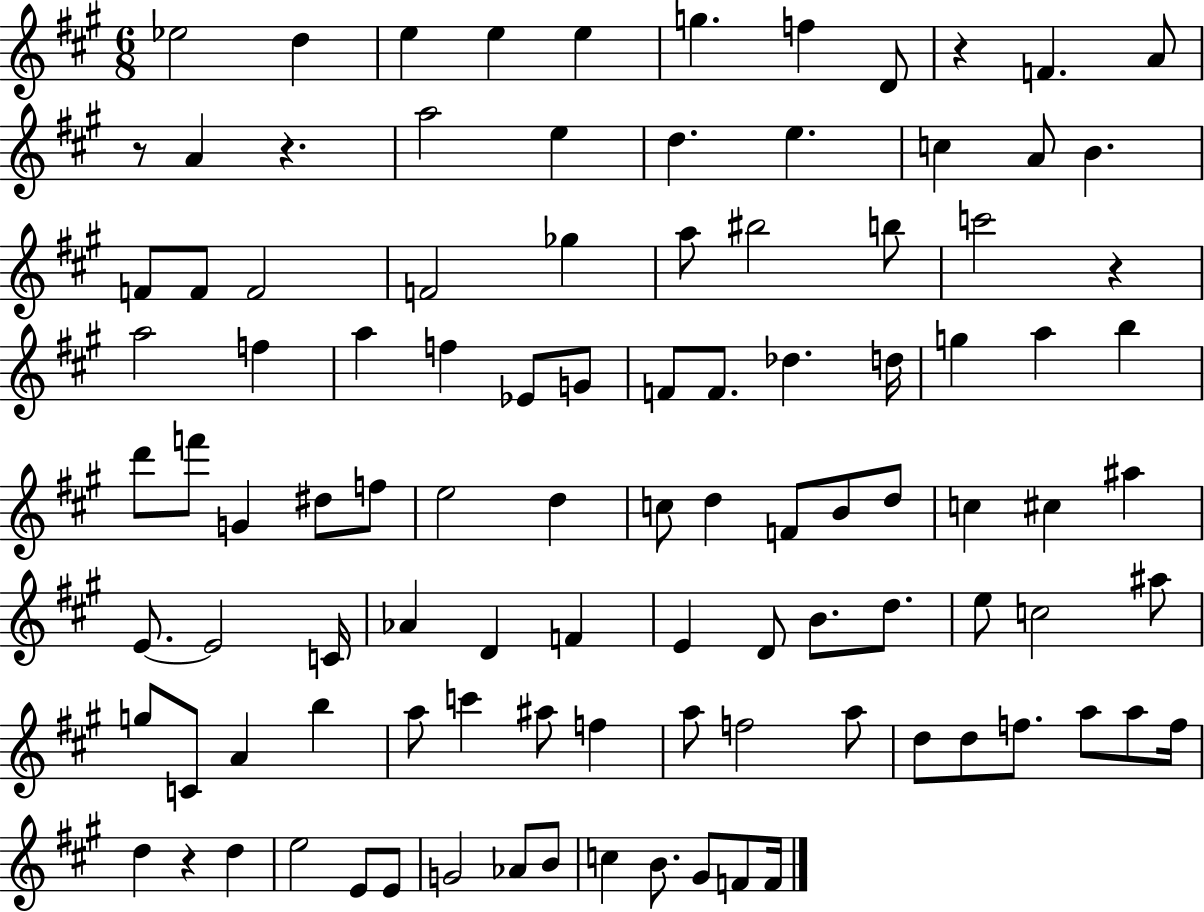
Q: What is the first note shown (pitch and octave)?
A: Eb5